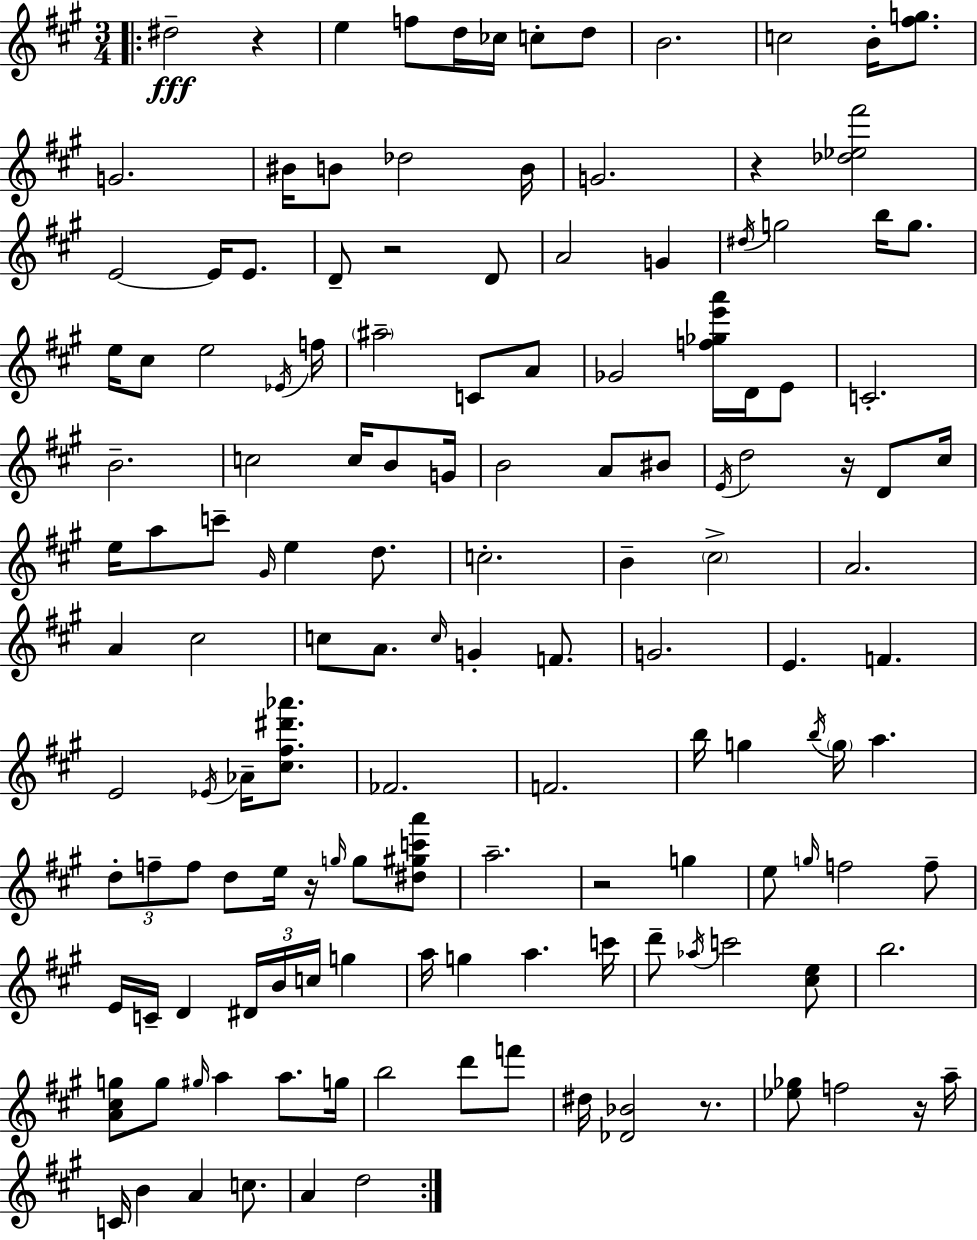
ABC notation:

X:1
T:
M:3/4
L:1/8
K:A
|: !fff!!tenuto!^d4 z2 | e2 =f d/2 _c/2 .=c d | B6 | =c4 .B/2 [f=g]3/2 |
=G6 | ^B/2 =B _d4 =B/2 | =G6 | z2 [_d_ef']4 |
E4- E/2 E3/2 | !tenuto!D z4 D | A4 =G2 | {/^d/2} =g4 b/2 =g3/2 |
e/2 c e4 {/_E/2} =f/2 | !tenuto!^a4 =C =A | _G4 [=f_ge'a']/2 D/2 E | .=C6 |
!tenuto!B6 | =c4 =c/2 B =G/2 | B4 A ^B | {/E/2} d4 z/2 D c/2 |
e/2 a !tenuto!=c' {G/2} e2 d3/2 | .=c6 | !tenuto!B2 !accent!c4 | A6 |
A2 c4 | =c A3/2 {=c/2} .=G2 =F3/2 | =G6 | E3 =F3 |
E4 {/_E/2} !tenuto!_A/2 [cf^d'_a']3/2 | _F6 | =F6 | b/2 =g2 {/b/2} =g/2 a3 |
(3.d !tenuto!=f =f d e/2 z/2 {=g/2} =g [^d^g=c'a'] | !tenuto!a6 | z4 =g2 | e {=g/2} =f4 !tenuto!=f |
E/2 !tenuto!=C/2 D2 (3^D/2 B/2 =c/2 =g2 | a/2 =g2 a3 =c'/2 | !tenuto!d' {/_a/2} =c'4 [^ce] | b6 |
[Ac=g] =g {^g/2} a2 a3/2 =g/2 | b4 d' =f' | ^d/2 [_D_B]4 z3/2 | [_e_g] =f4 z/2 !tenuto!a/2 |
=C/2 B2 A2 =c3/2 | A2 d4 :|